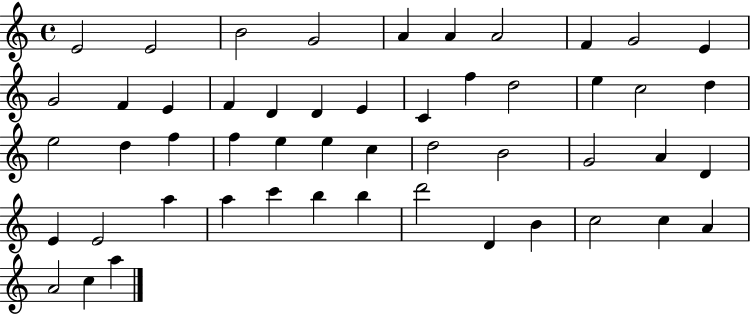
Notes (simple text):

E4/h E4/h B4/h G4/h A4/q A4/q A4/h F4/q G4/h E4/q G4/h F4/q E4/q F4/q D4/q D4/q E4/q C4/q F5/q D5/h E5/q C5/h D5/q E5/h D5/q F5/q F5/q E5/q E5/q C5/q D5/h B4/h G4/h A4/q D4/q E4/q E4/h A5/q A5/q C6/q B5/q B5/q D6/h D4/q B4/q C5/h C5/q A4/q A4/h C5/q A5/q